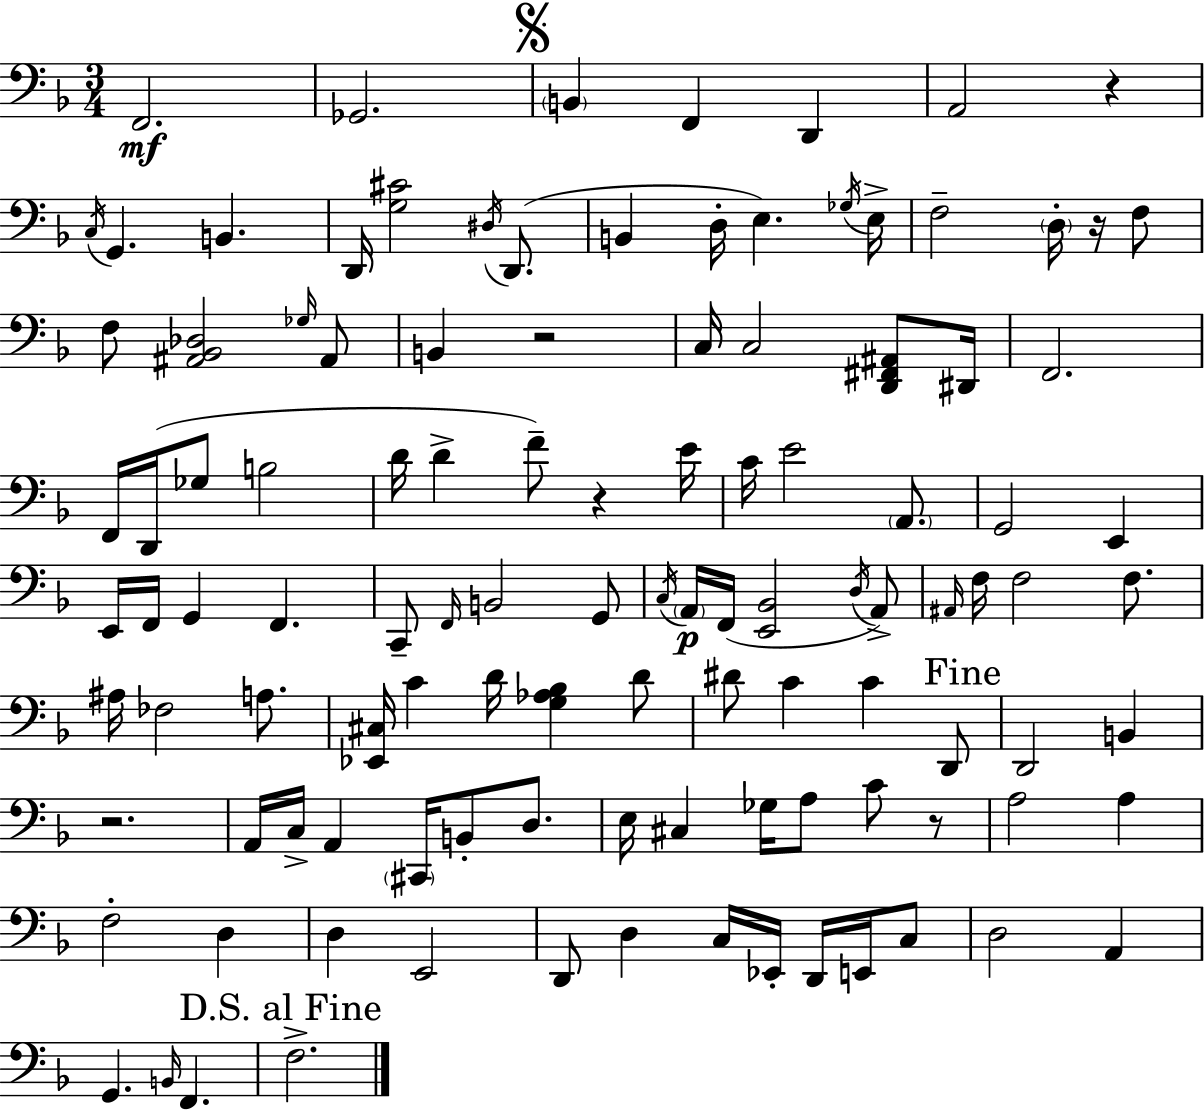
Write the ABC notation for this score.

X:1
T:
M:3/4
L:1/8
K:Dm clef=bass
!mf!F,,6 | _G,,6 !segno!| =B,,2 F,,2 D,,2 | A,,4 z2 |
{/C,/2} G,,3 =B,,3 | D,,/2 [G,^C]4 {/^D,/2} (=D,,3/2 | =B,,2 .D,/2 E,3) {/_G,/2} !accent!E,/2 | !tenuto!F,4 .D,/2 z/2 F, |
F, [^A,,B,,_D,]4 {_G,/2} ^A,, | =B,,2 z4 | C,/2 C,4 [D,,^F,,^A,,] ^D,,/2 | F,,6 |
F,,/2 (D,,/2 _G, =B,4 | D/2 !accent!D2 !tenuto!F) z2 E/2 | C/2 E4 A,,3/2 | G,,4 E,,2 |
E,,/2 F,,/2 G,,2 F,,3 | !tenuto!C,, {F,,/2} =B,,4 G,, | {/C,/2} !p!A,,/2 (F,,/2 [E,,B,,]4 {/D,/2} !accent!A,,) | {^A,,/2} F,/2 F,4 F,3/2 |
^A,/2 _F,4 =A,3/2 | [_E,,^C,]/2 =C2 D/2 [G,_A,B,]2 D | ^D C2 C2 =D,, "^Fine"| D,,4 =B,,2 |
z6 | A,,/2 !accent!C,/2 A,,2 ^C,,/2 .=B,, D,3/2 | E,/2 ^C,2 _G,/2 A, =C z | A,4 A,2 |
.F,4 D,2 | D,2 E,,4 | D,, D,2 C,/2 ._E,,/2 D,,/2 =E,,/2 C, | D,4 A,,2 |
G,,3 {=B,,/2} F,,3 | !accent!F,6 "^D.S. al Fine"|]